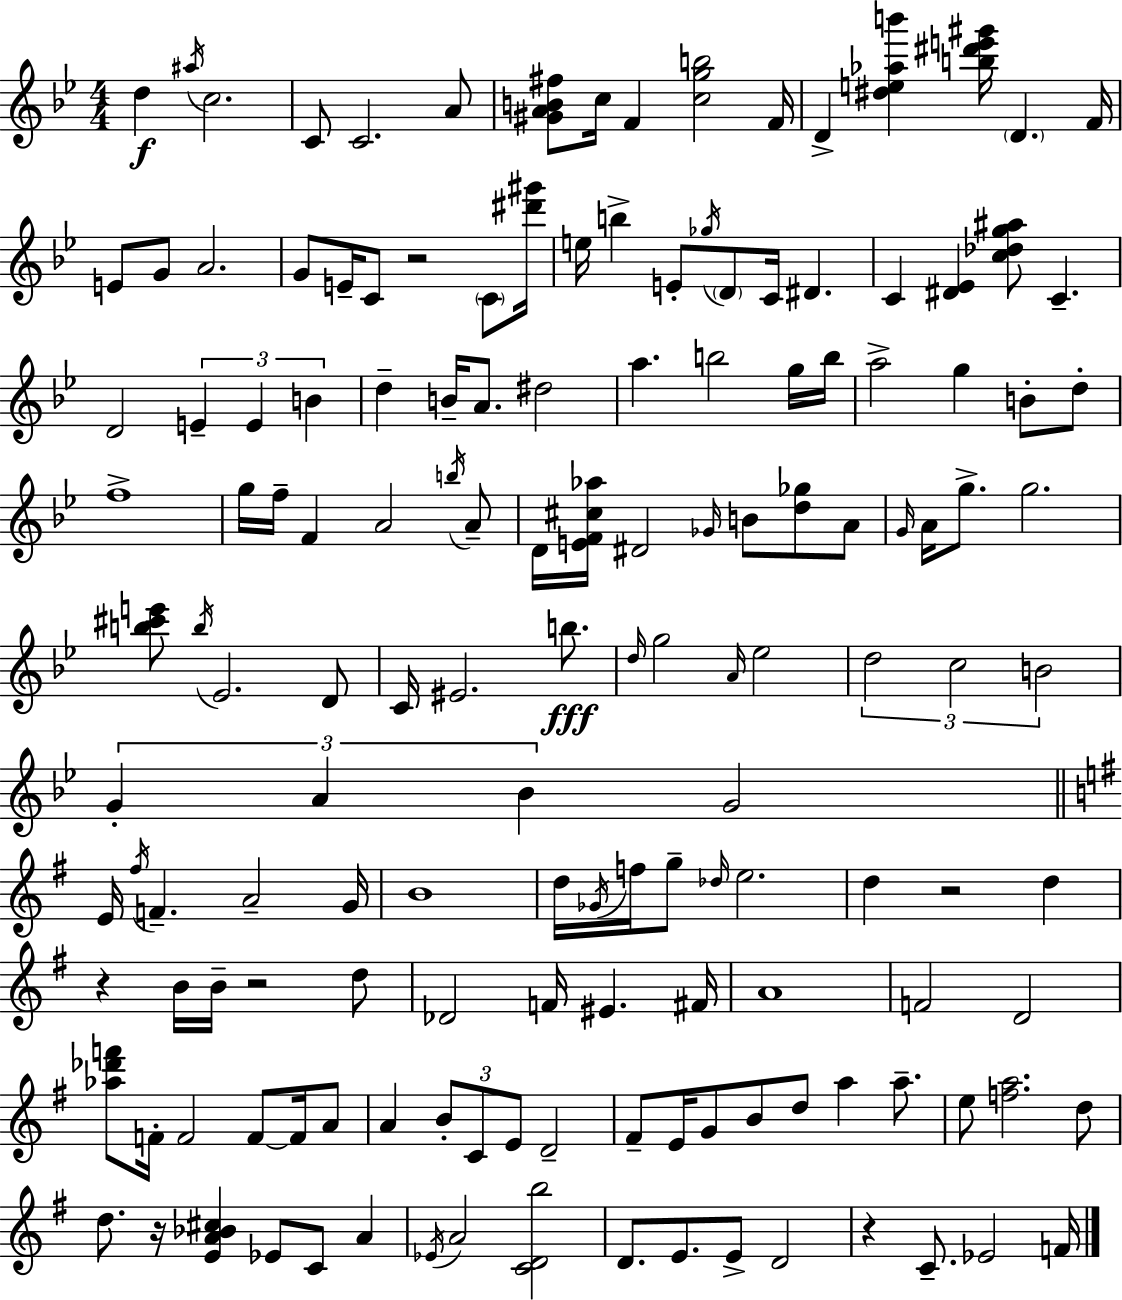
{
  \clef treble
  \numericTimeSignature
  \time 4/4
  \key g \minor
  d''4\f \acciaccatura { ais''16 } c''2. | c'8 c'2. a'8 | <gis' a' b' fis''>8 c''16 f'4 <c'' g'' b''>2 f'16 | d'4-> <dis'' e'' aes'' b'''>4 <b'' dis''' e''' gis'''>16 \parenthesize d'4. f'16 | \break e'8 g'8 a'2. | g'8 e'16-- c'8 r2 \parenthesize c'8 <dis''' gis'''>16 | e''16 b''4-> e'8-. \acciaccatura { ges''16 } \parenthesize d'8 c'16 dis'4. | c'4 <dis' ees'>4 <c'' des'' g'' ais''>8 c'4.-- | \break d'2 \tuplet 3/2 { e'4-- e'4 b'4 } | d''4-- b'16-- a'8. dis''2 | a''4. b''2 g''16 b''16 | a''2-> g''4 b'8-. d''8-. | \break f''1-> | g''16 f''16-- f'4 a'2 \acciaccatura { b''16 } a'8-- | d'16 <e' f' cis'' aes''>16 dis'2 \grace { ges'16 } b'8 <d'' ges''>8 a'8 | \grace { g'16 } a'16 g''8.-> g''2. | \break <b'' cis''' e'''>8 \acciaccatura { b''16 } ees'2. d'8 | c'16 eis'2. b''8.\fff | \grace { d''16 } g''2 \grace { a'16 } ees''2 | \tuplet 3/2 { d''2 c''2 b'2 } | \break \tuplet 3/2 { g'4-. a'4 bes'4 } g'2 | \bar "||" \break \key e \minor e'16 \acciaccatura { fis''16 } f'4.-- a'2-- g'16 | b'1 | d''16 \acciaccatura { ges'16 } f''16 g''8-- \grace { des''16 } e''2. | d''4 r2 d''4 | \break r4 b'16 b'16-- r2 d''8 | des'2 f'16 eis'4. fis'16 | a'1 | f'2 d'2 | \break <aes'' des''' f'''>8 f'16-. f'2 f'8~ f'16 a'8 | a'4 \tuplet 3/2 { b'8-. c'8 e'8 } d'2-- | fis'8-- e'16 g'8 b'8 d''8 a''4 a''8.-- | e''8 <f'' a''>2. d''8 | \break d''8. r16 <e' a' bes' cis''>4 ees'8 c'8 a'4 | \acciaccatura { ees'16 } a'2 <c' d' b''>2 | d'8. e'8. e'8-> d'2 | r4 c'8.-- ees'2 f'16 | \break \bar "|."
}